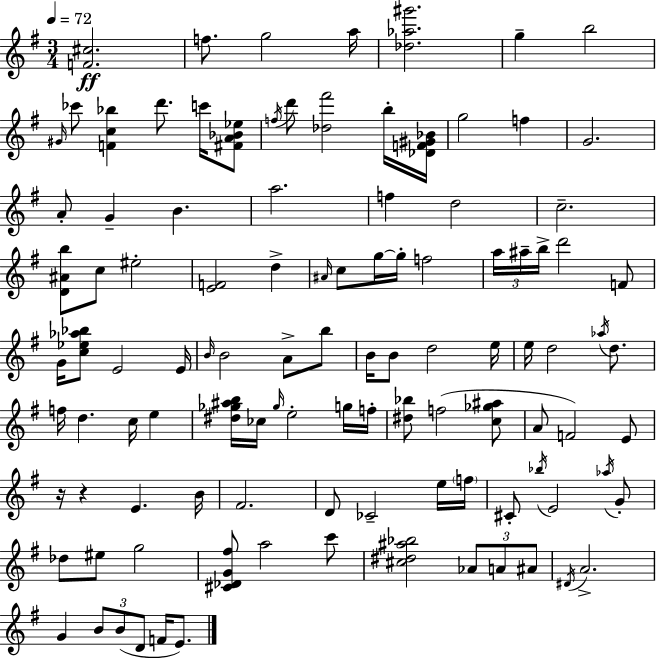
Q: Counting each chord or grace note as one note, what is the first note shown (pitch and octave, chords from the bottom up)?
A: [F4,C#5]